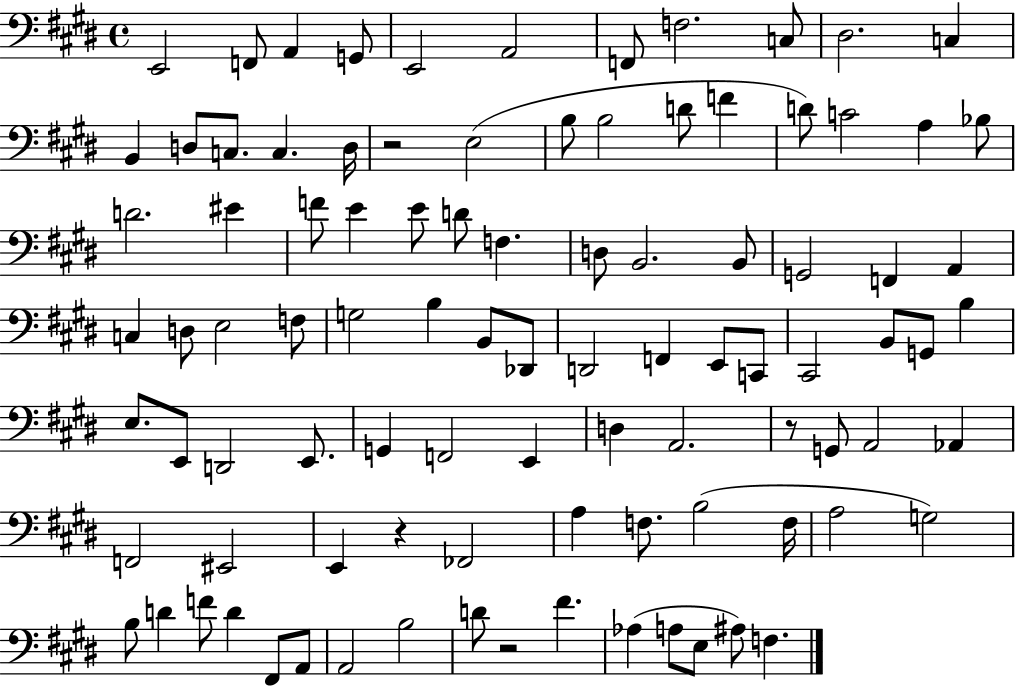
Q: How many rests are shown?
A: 4